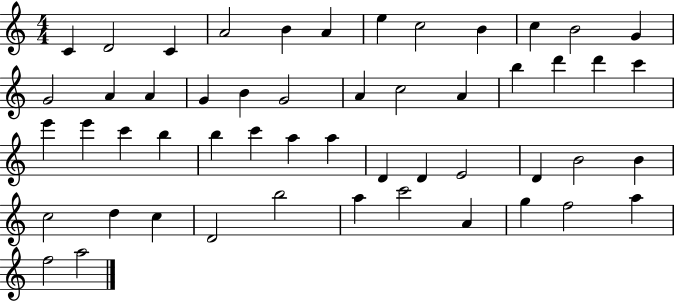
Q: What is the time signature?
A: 4/4